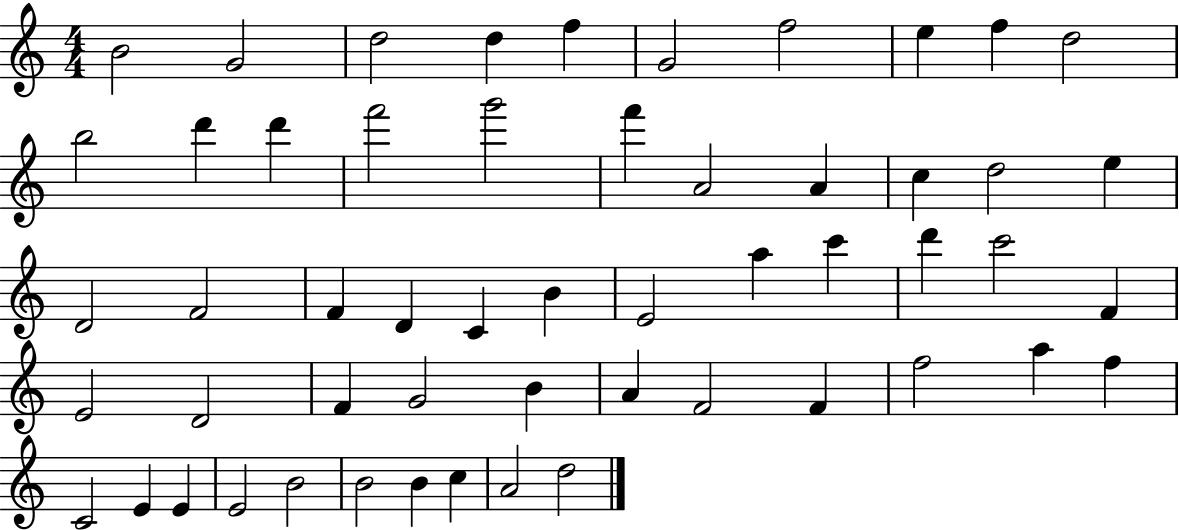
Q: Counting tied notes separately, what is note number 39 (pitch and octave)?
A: A4